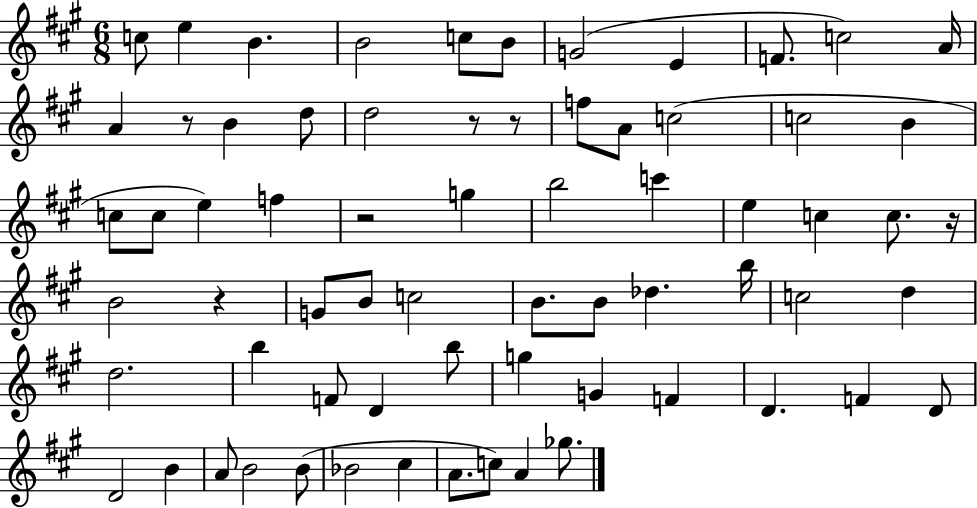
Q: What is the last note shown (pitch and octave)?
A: Gb5